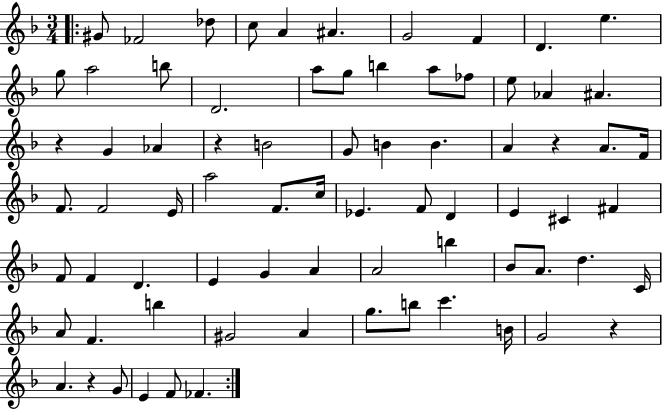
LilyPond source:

{
  \clef treble
  \numericTimeSignature
  \time 3/4
  \key f \major
  \repeat volta 2 { \bar ".|:" gis'8 fes'2 des''8 | c''8 a'4 ais'4. | g'2 f'4 | d'4. e''4. | \break g''8 a''2 b''8 | d'2. | a''8 g''8 b''4 a''8 fes''8 | e''8 aes'4 ais'4. | \break r4 g'4 aes'4 | r4 b'2 | g'8 b'4 b'4. | a'4 r4 a'8. f'16 | \break f'8. f'2 e'16 | a''2 f'8. c''16 | ees'4. f'8 d'4 | e'4 cis'4 fis'4 | \break f'8 f'4 d'4. | e'4 g'4 a'4 | a'2 b''4 | bes'8 a'8. d''4. c'16 | \break a'8 f'4. b''4 | gis'2 a'4 | g''8. b''8 c'''4. b'16 | g'2 r4 | \break a'4. r4 g'8 | e'4 f'8 fes'4. | }
}